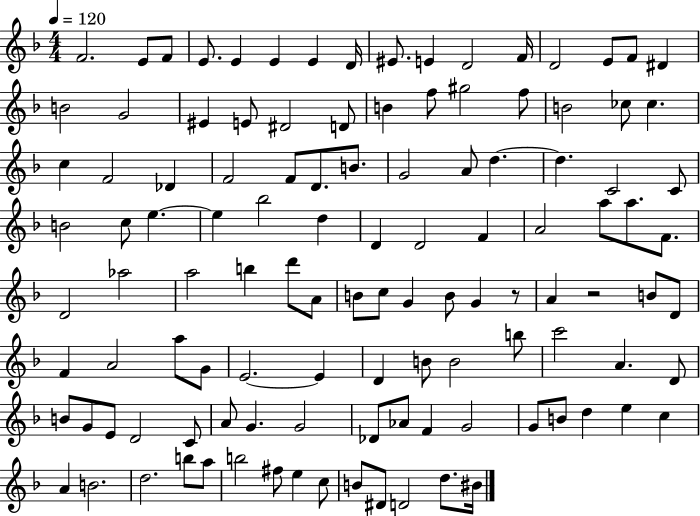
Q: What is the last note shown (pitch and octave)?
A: B#4